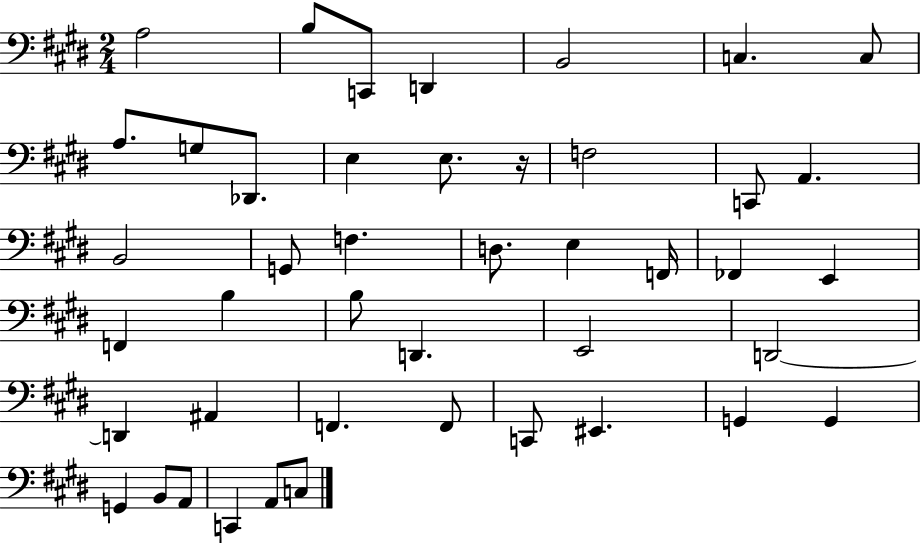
A3/h B3/e C2/e D2/q B2/h C3/q. C3/e A3/e. G3/e Db2/e. E3/q E3/e. R/s F3/h C2/e A2/q. B2/h G2/e F3/q. D3/e. E3/q F2/s Fb2/q E2/q F2/q B3/q B3/e D2/q. E2/h D2/h D2/q A#2/q F2/q. F2/e C2/e E#2/q. G2/q G2/q G2/q B2/e A2/e C2/q A2/e C3/e